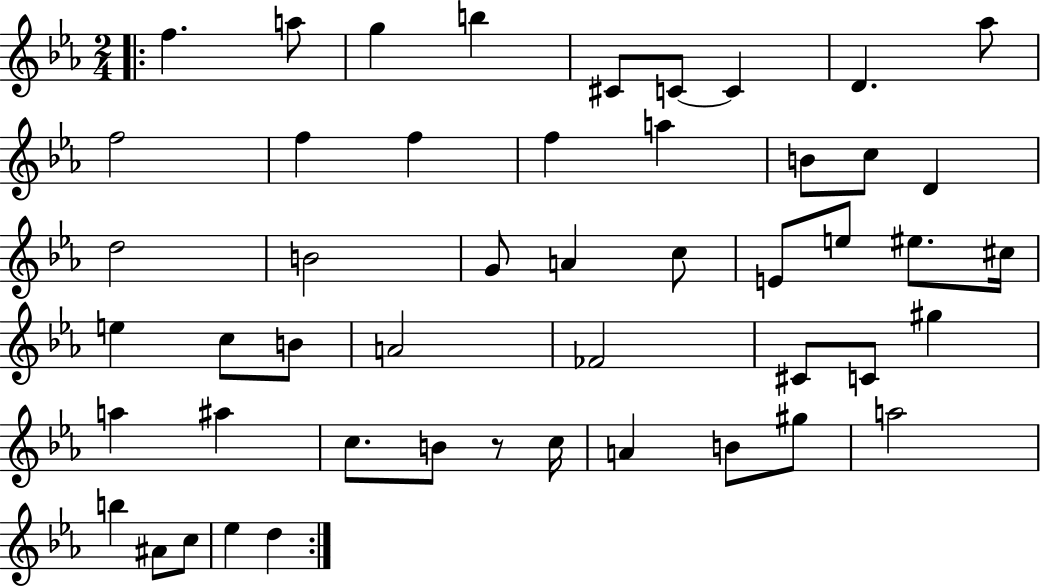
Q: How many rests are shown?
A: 1